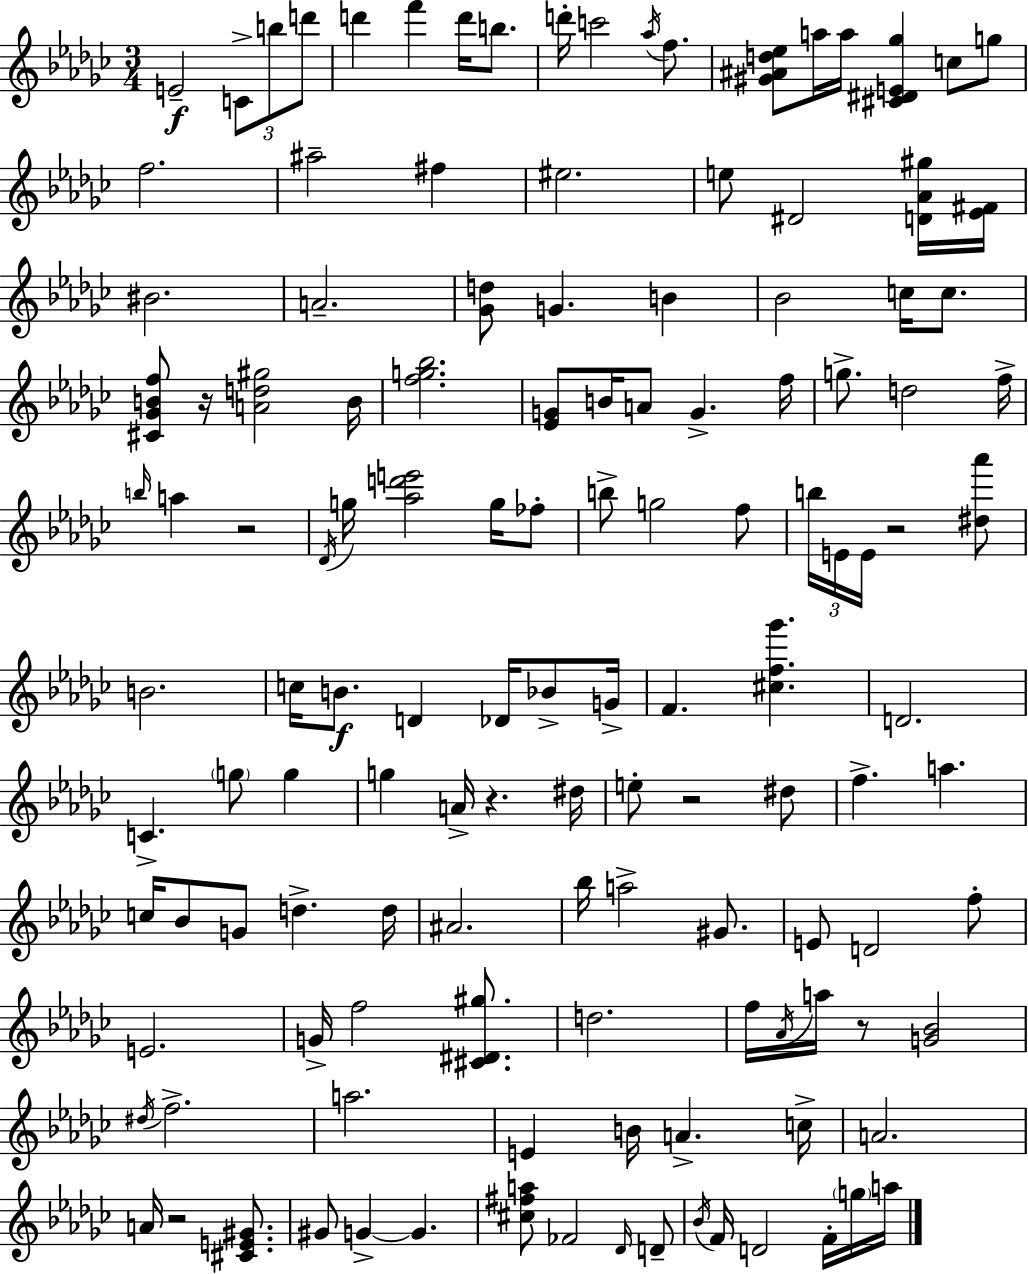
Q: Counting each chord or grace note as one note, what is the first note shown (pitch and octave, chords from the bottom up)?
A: E4